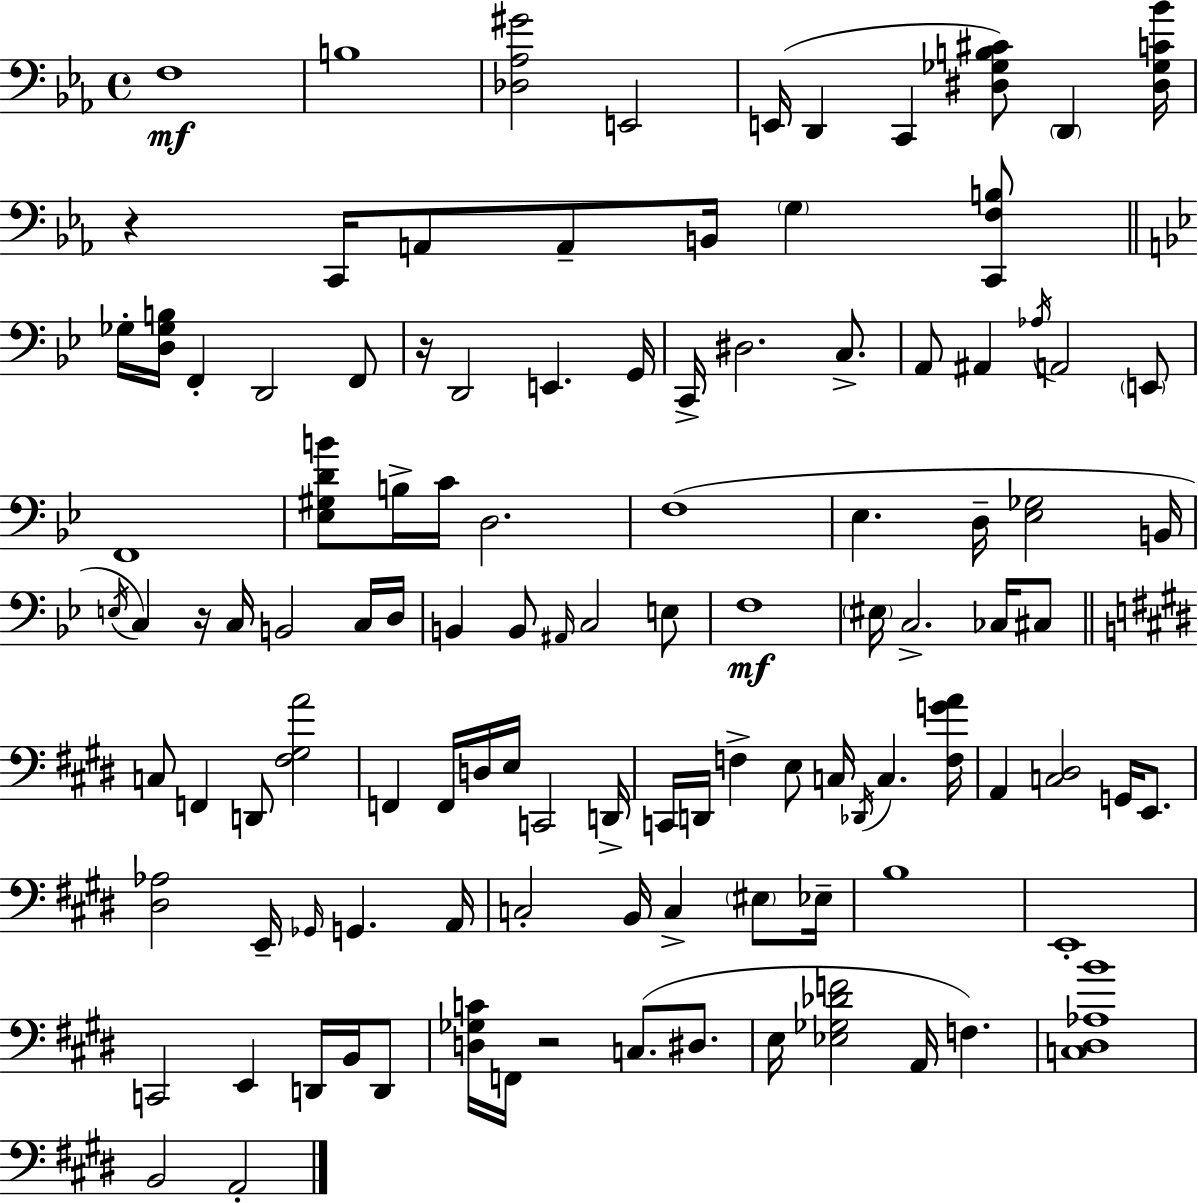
{
  \clef bass
  \time 4/4
  \defaultTimeSignature
  \key ees \major
  f1\mf | b1 | <des aes gis'>2 e,2 | e,16( d,4 c,4 <dis ges b cis'>8) \parenthesize d,4 <dis ges c' bes'>16 | \break r4 c,16 a,8 a,8-- b,16 \parenthesize g4 <c, f b>8 | \bar "||" \break \key bes \major ges16-. <d ges b>16 f,4-. d,2 f,8 | r16 d,2 e,4. g,16 | c,16-> dis2. c8.-> | a,8 ais,4 \acciaccatura { aes16 } a,2 \parenthesize e,8 | \break f,1 | <ees gis d' b'>8 b16-> c'16 d2. | f1( | ees4. d16-- <ees ges>2 b,16 | \break \acciaccatura { e16 }) c4 r16 c16 b,2 c16 d16 | b,4 b,8 \grace { ais,16 } c2 e8 | f1\mf | \parenthesize eis16 c2.-> ces16 cis8 | \break \bar "||" \break \key e \major c8 f,4 d,8 <fis gis a'>2 | f,4 f,16 d16 e16 c,2 d,16-> | c,16 d,16 f4-> e8 c16 \acciaccatura { des,16 } c4. <f g' a'>16 | a,4 <c dis>2 g,16 e,8. | \break <dis aes>2 e,16-- \grace { ges,16 } g,4. a,16 | c2-. b,16 c4-> \parenthesize eis8 ees16-- | b1 | e,1-. | \break c,2 e,4 d,16 b,16 d,8 | <d ges c'>16 f,16 r2 c8.( dis8. | e16 <ees ges des' f'>2 a,16 f4.) | <c dis aes b'>1 | \break b,2 a,2-. | \bar "|."
}